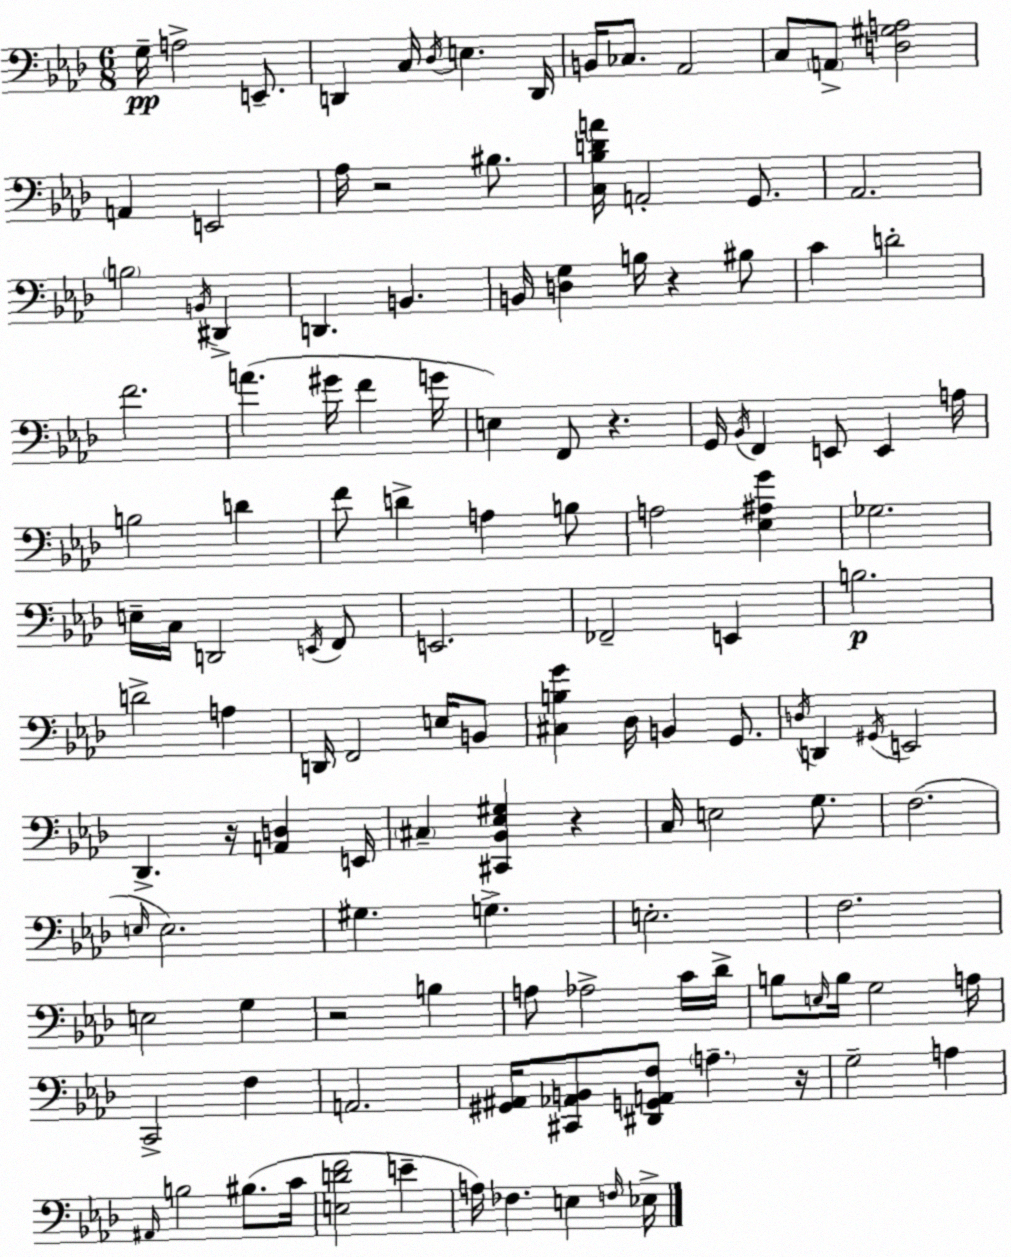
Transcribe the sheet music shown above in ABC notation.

X:1
T:
M:6/8
L:1/8
K:Fm clef=bass
!pp!!tenuto!G,/2 !accent!=A,4 !tenuto!=E,,3/2 | =D,,2 C,/2 {/_D,/2} =E,3 =D,,/2 | =B,,/2 _C,3/2 A,,4 | C, !accent!=A,, [=D,^G,=A,]4 |
=A,,2 =E,,4 | A,/2 z4 ^B,3/2 | [C,B,=D=A]/2 .=A,,4 G,,3/2 | A,,6 |
=B,4 {/=B,,/2} !accent!^D,,2 | =D,,3 =B,,3 | =B,,/2 [=D,G,]2 =B,/2 z2 ^B, | C2 .=D4 |
F6 | (=A3 ^G/2 F2 =G/2 | =E,2) F,, z3 | G,,/2 {/B,,/2} F,,2 =E,, =E,,2 =A,/2 |
=B,4 =D2 | F !accent!=D2 =A,2 =B, | =A,4 [E,^A,G]2 | _G,6 |
!tenuto!=E,/2 C,/2 =D,,4 {/=E,,/2} F,, | =E,,6 | !tenuto!_F,,4 =E,,2 | !p!=B,6 |
!accent!=D4 =A,2 | =D,,/2 F,,4 =E,/2 =B,, | [^C,=B,G]2 D,/2 =B,,2 G,,3/2 | {/=D,/2} =D,,2 {/^G,,/2} =E,,4 |
!accent!D,,3 z/2 [=A,,=D,]2 =E,,/2 | !tenuto!^C,2 [^C,,B,,E,^G,]2 z2 | C,/2 =E,4 G,3/2 | (F,6 |
{=E,/2} =E,6) | ^G,3 !accent!=G,3 | .=E,6 | F,6 |
=E,4 G,2 | z4 =B,2 | =A, !accent!_A,4 C/2 !accent!D/2 | =B, {=E,/2} =B,/2 G,4 =A,/2 |
!accent!C,,4 F,2 | =A,,6 | [^G,,^A,,]/2 [^C,,_A,,=B,,] [^D,,=G,,=A,,F,] !tenuto!=A,3 z/2 | !tenuto!G,4 =A,2 |
{^A,,/2} =B,4 (^B,3/2 C/2 | [=E,=DF]4 !tenuto!=E2 | =A,/2) _F,3 =E,2 {=F,/2} !accent!_E,/2 |]